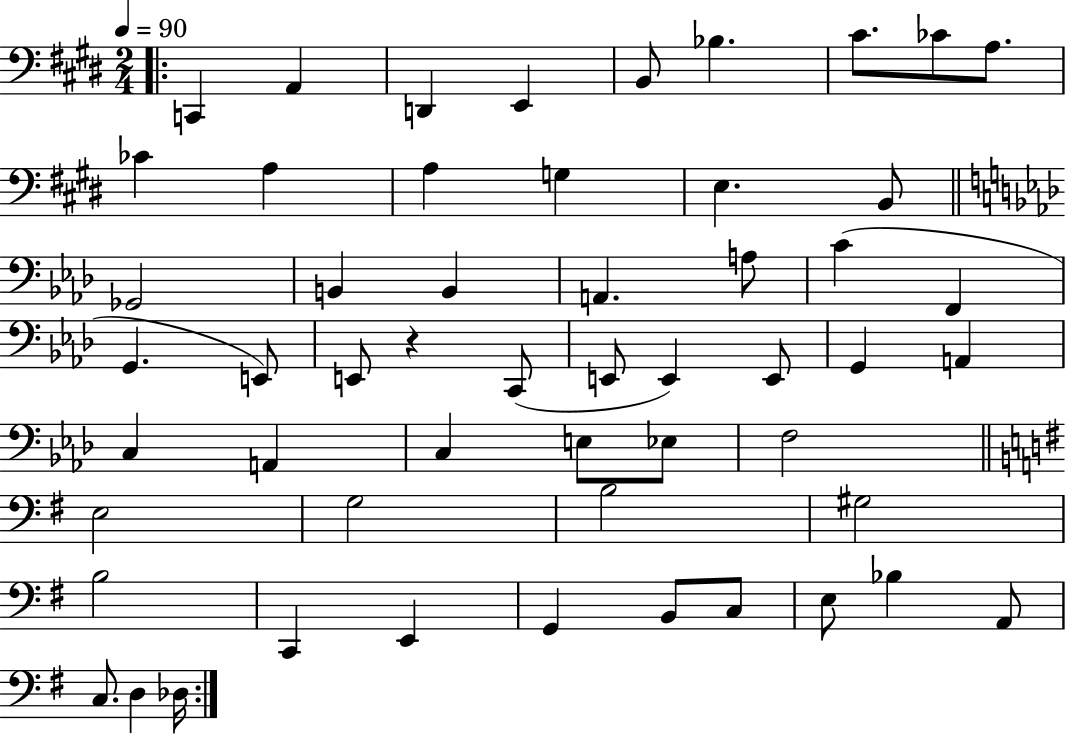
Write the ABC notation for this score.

X:1
T:
M:2/4
L:1/8
Q:1/4=90
K:E clef=bass
|: =C,,2 A,,2 | =D,,2 E,,2 | B,, _B,3 | C3/2 _C A,3/2 |
_C2 A,2 | A,2 =G,2 | E,3 B,, ||
K:Ab clef=bass
_G,,4 | =B,,2 =B,,2 | =A,,3 =A, | (C2 F,,2 |
G,,3 =E,,) | =E,, z2 (C,, | =E,, =E,,2) =E,, | G,,2 =A,,2 |
C,2 =A,,2 | C,2 =E, _E, | F,4 ||
K:G clef=bass
E,4 | G,4 | B,4 | ^G,4 |
B,4 | C,,2 E,,2 | G,,2 B,, C, | E, _B,2 A,, |
C,3/2 D,2 _D,/2 :|